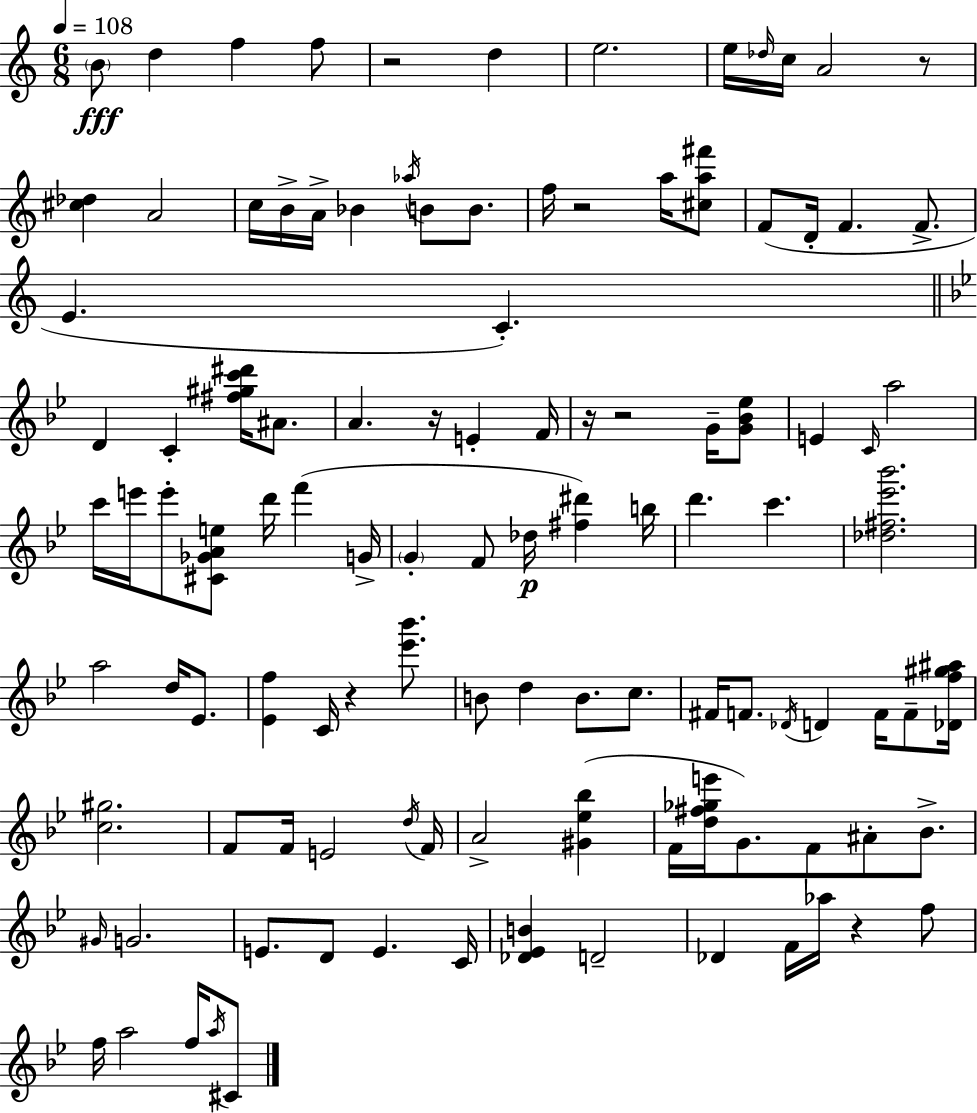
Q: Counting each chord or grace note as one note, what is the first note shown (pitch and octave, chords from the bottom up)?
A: B4